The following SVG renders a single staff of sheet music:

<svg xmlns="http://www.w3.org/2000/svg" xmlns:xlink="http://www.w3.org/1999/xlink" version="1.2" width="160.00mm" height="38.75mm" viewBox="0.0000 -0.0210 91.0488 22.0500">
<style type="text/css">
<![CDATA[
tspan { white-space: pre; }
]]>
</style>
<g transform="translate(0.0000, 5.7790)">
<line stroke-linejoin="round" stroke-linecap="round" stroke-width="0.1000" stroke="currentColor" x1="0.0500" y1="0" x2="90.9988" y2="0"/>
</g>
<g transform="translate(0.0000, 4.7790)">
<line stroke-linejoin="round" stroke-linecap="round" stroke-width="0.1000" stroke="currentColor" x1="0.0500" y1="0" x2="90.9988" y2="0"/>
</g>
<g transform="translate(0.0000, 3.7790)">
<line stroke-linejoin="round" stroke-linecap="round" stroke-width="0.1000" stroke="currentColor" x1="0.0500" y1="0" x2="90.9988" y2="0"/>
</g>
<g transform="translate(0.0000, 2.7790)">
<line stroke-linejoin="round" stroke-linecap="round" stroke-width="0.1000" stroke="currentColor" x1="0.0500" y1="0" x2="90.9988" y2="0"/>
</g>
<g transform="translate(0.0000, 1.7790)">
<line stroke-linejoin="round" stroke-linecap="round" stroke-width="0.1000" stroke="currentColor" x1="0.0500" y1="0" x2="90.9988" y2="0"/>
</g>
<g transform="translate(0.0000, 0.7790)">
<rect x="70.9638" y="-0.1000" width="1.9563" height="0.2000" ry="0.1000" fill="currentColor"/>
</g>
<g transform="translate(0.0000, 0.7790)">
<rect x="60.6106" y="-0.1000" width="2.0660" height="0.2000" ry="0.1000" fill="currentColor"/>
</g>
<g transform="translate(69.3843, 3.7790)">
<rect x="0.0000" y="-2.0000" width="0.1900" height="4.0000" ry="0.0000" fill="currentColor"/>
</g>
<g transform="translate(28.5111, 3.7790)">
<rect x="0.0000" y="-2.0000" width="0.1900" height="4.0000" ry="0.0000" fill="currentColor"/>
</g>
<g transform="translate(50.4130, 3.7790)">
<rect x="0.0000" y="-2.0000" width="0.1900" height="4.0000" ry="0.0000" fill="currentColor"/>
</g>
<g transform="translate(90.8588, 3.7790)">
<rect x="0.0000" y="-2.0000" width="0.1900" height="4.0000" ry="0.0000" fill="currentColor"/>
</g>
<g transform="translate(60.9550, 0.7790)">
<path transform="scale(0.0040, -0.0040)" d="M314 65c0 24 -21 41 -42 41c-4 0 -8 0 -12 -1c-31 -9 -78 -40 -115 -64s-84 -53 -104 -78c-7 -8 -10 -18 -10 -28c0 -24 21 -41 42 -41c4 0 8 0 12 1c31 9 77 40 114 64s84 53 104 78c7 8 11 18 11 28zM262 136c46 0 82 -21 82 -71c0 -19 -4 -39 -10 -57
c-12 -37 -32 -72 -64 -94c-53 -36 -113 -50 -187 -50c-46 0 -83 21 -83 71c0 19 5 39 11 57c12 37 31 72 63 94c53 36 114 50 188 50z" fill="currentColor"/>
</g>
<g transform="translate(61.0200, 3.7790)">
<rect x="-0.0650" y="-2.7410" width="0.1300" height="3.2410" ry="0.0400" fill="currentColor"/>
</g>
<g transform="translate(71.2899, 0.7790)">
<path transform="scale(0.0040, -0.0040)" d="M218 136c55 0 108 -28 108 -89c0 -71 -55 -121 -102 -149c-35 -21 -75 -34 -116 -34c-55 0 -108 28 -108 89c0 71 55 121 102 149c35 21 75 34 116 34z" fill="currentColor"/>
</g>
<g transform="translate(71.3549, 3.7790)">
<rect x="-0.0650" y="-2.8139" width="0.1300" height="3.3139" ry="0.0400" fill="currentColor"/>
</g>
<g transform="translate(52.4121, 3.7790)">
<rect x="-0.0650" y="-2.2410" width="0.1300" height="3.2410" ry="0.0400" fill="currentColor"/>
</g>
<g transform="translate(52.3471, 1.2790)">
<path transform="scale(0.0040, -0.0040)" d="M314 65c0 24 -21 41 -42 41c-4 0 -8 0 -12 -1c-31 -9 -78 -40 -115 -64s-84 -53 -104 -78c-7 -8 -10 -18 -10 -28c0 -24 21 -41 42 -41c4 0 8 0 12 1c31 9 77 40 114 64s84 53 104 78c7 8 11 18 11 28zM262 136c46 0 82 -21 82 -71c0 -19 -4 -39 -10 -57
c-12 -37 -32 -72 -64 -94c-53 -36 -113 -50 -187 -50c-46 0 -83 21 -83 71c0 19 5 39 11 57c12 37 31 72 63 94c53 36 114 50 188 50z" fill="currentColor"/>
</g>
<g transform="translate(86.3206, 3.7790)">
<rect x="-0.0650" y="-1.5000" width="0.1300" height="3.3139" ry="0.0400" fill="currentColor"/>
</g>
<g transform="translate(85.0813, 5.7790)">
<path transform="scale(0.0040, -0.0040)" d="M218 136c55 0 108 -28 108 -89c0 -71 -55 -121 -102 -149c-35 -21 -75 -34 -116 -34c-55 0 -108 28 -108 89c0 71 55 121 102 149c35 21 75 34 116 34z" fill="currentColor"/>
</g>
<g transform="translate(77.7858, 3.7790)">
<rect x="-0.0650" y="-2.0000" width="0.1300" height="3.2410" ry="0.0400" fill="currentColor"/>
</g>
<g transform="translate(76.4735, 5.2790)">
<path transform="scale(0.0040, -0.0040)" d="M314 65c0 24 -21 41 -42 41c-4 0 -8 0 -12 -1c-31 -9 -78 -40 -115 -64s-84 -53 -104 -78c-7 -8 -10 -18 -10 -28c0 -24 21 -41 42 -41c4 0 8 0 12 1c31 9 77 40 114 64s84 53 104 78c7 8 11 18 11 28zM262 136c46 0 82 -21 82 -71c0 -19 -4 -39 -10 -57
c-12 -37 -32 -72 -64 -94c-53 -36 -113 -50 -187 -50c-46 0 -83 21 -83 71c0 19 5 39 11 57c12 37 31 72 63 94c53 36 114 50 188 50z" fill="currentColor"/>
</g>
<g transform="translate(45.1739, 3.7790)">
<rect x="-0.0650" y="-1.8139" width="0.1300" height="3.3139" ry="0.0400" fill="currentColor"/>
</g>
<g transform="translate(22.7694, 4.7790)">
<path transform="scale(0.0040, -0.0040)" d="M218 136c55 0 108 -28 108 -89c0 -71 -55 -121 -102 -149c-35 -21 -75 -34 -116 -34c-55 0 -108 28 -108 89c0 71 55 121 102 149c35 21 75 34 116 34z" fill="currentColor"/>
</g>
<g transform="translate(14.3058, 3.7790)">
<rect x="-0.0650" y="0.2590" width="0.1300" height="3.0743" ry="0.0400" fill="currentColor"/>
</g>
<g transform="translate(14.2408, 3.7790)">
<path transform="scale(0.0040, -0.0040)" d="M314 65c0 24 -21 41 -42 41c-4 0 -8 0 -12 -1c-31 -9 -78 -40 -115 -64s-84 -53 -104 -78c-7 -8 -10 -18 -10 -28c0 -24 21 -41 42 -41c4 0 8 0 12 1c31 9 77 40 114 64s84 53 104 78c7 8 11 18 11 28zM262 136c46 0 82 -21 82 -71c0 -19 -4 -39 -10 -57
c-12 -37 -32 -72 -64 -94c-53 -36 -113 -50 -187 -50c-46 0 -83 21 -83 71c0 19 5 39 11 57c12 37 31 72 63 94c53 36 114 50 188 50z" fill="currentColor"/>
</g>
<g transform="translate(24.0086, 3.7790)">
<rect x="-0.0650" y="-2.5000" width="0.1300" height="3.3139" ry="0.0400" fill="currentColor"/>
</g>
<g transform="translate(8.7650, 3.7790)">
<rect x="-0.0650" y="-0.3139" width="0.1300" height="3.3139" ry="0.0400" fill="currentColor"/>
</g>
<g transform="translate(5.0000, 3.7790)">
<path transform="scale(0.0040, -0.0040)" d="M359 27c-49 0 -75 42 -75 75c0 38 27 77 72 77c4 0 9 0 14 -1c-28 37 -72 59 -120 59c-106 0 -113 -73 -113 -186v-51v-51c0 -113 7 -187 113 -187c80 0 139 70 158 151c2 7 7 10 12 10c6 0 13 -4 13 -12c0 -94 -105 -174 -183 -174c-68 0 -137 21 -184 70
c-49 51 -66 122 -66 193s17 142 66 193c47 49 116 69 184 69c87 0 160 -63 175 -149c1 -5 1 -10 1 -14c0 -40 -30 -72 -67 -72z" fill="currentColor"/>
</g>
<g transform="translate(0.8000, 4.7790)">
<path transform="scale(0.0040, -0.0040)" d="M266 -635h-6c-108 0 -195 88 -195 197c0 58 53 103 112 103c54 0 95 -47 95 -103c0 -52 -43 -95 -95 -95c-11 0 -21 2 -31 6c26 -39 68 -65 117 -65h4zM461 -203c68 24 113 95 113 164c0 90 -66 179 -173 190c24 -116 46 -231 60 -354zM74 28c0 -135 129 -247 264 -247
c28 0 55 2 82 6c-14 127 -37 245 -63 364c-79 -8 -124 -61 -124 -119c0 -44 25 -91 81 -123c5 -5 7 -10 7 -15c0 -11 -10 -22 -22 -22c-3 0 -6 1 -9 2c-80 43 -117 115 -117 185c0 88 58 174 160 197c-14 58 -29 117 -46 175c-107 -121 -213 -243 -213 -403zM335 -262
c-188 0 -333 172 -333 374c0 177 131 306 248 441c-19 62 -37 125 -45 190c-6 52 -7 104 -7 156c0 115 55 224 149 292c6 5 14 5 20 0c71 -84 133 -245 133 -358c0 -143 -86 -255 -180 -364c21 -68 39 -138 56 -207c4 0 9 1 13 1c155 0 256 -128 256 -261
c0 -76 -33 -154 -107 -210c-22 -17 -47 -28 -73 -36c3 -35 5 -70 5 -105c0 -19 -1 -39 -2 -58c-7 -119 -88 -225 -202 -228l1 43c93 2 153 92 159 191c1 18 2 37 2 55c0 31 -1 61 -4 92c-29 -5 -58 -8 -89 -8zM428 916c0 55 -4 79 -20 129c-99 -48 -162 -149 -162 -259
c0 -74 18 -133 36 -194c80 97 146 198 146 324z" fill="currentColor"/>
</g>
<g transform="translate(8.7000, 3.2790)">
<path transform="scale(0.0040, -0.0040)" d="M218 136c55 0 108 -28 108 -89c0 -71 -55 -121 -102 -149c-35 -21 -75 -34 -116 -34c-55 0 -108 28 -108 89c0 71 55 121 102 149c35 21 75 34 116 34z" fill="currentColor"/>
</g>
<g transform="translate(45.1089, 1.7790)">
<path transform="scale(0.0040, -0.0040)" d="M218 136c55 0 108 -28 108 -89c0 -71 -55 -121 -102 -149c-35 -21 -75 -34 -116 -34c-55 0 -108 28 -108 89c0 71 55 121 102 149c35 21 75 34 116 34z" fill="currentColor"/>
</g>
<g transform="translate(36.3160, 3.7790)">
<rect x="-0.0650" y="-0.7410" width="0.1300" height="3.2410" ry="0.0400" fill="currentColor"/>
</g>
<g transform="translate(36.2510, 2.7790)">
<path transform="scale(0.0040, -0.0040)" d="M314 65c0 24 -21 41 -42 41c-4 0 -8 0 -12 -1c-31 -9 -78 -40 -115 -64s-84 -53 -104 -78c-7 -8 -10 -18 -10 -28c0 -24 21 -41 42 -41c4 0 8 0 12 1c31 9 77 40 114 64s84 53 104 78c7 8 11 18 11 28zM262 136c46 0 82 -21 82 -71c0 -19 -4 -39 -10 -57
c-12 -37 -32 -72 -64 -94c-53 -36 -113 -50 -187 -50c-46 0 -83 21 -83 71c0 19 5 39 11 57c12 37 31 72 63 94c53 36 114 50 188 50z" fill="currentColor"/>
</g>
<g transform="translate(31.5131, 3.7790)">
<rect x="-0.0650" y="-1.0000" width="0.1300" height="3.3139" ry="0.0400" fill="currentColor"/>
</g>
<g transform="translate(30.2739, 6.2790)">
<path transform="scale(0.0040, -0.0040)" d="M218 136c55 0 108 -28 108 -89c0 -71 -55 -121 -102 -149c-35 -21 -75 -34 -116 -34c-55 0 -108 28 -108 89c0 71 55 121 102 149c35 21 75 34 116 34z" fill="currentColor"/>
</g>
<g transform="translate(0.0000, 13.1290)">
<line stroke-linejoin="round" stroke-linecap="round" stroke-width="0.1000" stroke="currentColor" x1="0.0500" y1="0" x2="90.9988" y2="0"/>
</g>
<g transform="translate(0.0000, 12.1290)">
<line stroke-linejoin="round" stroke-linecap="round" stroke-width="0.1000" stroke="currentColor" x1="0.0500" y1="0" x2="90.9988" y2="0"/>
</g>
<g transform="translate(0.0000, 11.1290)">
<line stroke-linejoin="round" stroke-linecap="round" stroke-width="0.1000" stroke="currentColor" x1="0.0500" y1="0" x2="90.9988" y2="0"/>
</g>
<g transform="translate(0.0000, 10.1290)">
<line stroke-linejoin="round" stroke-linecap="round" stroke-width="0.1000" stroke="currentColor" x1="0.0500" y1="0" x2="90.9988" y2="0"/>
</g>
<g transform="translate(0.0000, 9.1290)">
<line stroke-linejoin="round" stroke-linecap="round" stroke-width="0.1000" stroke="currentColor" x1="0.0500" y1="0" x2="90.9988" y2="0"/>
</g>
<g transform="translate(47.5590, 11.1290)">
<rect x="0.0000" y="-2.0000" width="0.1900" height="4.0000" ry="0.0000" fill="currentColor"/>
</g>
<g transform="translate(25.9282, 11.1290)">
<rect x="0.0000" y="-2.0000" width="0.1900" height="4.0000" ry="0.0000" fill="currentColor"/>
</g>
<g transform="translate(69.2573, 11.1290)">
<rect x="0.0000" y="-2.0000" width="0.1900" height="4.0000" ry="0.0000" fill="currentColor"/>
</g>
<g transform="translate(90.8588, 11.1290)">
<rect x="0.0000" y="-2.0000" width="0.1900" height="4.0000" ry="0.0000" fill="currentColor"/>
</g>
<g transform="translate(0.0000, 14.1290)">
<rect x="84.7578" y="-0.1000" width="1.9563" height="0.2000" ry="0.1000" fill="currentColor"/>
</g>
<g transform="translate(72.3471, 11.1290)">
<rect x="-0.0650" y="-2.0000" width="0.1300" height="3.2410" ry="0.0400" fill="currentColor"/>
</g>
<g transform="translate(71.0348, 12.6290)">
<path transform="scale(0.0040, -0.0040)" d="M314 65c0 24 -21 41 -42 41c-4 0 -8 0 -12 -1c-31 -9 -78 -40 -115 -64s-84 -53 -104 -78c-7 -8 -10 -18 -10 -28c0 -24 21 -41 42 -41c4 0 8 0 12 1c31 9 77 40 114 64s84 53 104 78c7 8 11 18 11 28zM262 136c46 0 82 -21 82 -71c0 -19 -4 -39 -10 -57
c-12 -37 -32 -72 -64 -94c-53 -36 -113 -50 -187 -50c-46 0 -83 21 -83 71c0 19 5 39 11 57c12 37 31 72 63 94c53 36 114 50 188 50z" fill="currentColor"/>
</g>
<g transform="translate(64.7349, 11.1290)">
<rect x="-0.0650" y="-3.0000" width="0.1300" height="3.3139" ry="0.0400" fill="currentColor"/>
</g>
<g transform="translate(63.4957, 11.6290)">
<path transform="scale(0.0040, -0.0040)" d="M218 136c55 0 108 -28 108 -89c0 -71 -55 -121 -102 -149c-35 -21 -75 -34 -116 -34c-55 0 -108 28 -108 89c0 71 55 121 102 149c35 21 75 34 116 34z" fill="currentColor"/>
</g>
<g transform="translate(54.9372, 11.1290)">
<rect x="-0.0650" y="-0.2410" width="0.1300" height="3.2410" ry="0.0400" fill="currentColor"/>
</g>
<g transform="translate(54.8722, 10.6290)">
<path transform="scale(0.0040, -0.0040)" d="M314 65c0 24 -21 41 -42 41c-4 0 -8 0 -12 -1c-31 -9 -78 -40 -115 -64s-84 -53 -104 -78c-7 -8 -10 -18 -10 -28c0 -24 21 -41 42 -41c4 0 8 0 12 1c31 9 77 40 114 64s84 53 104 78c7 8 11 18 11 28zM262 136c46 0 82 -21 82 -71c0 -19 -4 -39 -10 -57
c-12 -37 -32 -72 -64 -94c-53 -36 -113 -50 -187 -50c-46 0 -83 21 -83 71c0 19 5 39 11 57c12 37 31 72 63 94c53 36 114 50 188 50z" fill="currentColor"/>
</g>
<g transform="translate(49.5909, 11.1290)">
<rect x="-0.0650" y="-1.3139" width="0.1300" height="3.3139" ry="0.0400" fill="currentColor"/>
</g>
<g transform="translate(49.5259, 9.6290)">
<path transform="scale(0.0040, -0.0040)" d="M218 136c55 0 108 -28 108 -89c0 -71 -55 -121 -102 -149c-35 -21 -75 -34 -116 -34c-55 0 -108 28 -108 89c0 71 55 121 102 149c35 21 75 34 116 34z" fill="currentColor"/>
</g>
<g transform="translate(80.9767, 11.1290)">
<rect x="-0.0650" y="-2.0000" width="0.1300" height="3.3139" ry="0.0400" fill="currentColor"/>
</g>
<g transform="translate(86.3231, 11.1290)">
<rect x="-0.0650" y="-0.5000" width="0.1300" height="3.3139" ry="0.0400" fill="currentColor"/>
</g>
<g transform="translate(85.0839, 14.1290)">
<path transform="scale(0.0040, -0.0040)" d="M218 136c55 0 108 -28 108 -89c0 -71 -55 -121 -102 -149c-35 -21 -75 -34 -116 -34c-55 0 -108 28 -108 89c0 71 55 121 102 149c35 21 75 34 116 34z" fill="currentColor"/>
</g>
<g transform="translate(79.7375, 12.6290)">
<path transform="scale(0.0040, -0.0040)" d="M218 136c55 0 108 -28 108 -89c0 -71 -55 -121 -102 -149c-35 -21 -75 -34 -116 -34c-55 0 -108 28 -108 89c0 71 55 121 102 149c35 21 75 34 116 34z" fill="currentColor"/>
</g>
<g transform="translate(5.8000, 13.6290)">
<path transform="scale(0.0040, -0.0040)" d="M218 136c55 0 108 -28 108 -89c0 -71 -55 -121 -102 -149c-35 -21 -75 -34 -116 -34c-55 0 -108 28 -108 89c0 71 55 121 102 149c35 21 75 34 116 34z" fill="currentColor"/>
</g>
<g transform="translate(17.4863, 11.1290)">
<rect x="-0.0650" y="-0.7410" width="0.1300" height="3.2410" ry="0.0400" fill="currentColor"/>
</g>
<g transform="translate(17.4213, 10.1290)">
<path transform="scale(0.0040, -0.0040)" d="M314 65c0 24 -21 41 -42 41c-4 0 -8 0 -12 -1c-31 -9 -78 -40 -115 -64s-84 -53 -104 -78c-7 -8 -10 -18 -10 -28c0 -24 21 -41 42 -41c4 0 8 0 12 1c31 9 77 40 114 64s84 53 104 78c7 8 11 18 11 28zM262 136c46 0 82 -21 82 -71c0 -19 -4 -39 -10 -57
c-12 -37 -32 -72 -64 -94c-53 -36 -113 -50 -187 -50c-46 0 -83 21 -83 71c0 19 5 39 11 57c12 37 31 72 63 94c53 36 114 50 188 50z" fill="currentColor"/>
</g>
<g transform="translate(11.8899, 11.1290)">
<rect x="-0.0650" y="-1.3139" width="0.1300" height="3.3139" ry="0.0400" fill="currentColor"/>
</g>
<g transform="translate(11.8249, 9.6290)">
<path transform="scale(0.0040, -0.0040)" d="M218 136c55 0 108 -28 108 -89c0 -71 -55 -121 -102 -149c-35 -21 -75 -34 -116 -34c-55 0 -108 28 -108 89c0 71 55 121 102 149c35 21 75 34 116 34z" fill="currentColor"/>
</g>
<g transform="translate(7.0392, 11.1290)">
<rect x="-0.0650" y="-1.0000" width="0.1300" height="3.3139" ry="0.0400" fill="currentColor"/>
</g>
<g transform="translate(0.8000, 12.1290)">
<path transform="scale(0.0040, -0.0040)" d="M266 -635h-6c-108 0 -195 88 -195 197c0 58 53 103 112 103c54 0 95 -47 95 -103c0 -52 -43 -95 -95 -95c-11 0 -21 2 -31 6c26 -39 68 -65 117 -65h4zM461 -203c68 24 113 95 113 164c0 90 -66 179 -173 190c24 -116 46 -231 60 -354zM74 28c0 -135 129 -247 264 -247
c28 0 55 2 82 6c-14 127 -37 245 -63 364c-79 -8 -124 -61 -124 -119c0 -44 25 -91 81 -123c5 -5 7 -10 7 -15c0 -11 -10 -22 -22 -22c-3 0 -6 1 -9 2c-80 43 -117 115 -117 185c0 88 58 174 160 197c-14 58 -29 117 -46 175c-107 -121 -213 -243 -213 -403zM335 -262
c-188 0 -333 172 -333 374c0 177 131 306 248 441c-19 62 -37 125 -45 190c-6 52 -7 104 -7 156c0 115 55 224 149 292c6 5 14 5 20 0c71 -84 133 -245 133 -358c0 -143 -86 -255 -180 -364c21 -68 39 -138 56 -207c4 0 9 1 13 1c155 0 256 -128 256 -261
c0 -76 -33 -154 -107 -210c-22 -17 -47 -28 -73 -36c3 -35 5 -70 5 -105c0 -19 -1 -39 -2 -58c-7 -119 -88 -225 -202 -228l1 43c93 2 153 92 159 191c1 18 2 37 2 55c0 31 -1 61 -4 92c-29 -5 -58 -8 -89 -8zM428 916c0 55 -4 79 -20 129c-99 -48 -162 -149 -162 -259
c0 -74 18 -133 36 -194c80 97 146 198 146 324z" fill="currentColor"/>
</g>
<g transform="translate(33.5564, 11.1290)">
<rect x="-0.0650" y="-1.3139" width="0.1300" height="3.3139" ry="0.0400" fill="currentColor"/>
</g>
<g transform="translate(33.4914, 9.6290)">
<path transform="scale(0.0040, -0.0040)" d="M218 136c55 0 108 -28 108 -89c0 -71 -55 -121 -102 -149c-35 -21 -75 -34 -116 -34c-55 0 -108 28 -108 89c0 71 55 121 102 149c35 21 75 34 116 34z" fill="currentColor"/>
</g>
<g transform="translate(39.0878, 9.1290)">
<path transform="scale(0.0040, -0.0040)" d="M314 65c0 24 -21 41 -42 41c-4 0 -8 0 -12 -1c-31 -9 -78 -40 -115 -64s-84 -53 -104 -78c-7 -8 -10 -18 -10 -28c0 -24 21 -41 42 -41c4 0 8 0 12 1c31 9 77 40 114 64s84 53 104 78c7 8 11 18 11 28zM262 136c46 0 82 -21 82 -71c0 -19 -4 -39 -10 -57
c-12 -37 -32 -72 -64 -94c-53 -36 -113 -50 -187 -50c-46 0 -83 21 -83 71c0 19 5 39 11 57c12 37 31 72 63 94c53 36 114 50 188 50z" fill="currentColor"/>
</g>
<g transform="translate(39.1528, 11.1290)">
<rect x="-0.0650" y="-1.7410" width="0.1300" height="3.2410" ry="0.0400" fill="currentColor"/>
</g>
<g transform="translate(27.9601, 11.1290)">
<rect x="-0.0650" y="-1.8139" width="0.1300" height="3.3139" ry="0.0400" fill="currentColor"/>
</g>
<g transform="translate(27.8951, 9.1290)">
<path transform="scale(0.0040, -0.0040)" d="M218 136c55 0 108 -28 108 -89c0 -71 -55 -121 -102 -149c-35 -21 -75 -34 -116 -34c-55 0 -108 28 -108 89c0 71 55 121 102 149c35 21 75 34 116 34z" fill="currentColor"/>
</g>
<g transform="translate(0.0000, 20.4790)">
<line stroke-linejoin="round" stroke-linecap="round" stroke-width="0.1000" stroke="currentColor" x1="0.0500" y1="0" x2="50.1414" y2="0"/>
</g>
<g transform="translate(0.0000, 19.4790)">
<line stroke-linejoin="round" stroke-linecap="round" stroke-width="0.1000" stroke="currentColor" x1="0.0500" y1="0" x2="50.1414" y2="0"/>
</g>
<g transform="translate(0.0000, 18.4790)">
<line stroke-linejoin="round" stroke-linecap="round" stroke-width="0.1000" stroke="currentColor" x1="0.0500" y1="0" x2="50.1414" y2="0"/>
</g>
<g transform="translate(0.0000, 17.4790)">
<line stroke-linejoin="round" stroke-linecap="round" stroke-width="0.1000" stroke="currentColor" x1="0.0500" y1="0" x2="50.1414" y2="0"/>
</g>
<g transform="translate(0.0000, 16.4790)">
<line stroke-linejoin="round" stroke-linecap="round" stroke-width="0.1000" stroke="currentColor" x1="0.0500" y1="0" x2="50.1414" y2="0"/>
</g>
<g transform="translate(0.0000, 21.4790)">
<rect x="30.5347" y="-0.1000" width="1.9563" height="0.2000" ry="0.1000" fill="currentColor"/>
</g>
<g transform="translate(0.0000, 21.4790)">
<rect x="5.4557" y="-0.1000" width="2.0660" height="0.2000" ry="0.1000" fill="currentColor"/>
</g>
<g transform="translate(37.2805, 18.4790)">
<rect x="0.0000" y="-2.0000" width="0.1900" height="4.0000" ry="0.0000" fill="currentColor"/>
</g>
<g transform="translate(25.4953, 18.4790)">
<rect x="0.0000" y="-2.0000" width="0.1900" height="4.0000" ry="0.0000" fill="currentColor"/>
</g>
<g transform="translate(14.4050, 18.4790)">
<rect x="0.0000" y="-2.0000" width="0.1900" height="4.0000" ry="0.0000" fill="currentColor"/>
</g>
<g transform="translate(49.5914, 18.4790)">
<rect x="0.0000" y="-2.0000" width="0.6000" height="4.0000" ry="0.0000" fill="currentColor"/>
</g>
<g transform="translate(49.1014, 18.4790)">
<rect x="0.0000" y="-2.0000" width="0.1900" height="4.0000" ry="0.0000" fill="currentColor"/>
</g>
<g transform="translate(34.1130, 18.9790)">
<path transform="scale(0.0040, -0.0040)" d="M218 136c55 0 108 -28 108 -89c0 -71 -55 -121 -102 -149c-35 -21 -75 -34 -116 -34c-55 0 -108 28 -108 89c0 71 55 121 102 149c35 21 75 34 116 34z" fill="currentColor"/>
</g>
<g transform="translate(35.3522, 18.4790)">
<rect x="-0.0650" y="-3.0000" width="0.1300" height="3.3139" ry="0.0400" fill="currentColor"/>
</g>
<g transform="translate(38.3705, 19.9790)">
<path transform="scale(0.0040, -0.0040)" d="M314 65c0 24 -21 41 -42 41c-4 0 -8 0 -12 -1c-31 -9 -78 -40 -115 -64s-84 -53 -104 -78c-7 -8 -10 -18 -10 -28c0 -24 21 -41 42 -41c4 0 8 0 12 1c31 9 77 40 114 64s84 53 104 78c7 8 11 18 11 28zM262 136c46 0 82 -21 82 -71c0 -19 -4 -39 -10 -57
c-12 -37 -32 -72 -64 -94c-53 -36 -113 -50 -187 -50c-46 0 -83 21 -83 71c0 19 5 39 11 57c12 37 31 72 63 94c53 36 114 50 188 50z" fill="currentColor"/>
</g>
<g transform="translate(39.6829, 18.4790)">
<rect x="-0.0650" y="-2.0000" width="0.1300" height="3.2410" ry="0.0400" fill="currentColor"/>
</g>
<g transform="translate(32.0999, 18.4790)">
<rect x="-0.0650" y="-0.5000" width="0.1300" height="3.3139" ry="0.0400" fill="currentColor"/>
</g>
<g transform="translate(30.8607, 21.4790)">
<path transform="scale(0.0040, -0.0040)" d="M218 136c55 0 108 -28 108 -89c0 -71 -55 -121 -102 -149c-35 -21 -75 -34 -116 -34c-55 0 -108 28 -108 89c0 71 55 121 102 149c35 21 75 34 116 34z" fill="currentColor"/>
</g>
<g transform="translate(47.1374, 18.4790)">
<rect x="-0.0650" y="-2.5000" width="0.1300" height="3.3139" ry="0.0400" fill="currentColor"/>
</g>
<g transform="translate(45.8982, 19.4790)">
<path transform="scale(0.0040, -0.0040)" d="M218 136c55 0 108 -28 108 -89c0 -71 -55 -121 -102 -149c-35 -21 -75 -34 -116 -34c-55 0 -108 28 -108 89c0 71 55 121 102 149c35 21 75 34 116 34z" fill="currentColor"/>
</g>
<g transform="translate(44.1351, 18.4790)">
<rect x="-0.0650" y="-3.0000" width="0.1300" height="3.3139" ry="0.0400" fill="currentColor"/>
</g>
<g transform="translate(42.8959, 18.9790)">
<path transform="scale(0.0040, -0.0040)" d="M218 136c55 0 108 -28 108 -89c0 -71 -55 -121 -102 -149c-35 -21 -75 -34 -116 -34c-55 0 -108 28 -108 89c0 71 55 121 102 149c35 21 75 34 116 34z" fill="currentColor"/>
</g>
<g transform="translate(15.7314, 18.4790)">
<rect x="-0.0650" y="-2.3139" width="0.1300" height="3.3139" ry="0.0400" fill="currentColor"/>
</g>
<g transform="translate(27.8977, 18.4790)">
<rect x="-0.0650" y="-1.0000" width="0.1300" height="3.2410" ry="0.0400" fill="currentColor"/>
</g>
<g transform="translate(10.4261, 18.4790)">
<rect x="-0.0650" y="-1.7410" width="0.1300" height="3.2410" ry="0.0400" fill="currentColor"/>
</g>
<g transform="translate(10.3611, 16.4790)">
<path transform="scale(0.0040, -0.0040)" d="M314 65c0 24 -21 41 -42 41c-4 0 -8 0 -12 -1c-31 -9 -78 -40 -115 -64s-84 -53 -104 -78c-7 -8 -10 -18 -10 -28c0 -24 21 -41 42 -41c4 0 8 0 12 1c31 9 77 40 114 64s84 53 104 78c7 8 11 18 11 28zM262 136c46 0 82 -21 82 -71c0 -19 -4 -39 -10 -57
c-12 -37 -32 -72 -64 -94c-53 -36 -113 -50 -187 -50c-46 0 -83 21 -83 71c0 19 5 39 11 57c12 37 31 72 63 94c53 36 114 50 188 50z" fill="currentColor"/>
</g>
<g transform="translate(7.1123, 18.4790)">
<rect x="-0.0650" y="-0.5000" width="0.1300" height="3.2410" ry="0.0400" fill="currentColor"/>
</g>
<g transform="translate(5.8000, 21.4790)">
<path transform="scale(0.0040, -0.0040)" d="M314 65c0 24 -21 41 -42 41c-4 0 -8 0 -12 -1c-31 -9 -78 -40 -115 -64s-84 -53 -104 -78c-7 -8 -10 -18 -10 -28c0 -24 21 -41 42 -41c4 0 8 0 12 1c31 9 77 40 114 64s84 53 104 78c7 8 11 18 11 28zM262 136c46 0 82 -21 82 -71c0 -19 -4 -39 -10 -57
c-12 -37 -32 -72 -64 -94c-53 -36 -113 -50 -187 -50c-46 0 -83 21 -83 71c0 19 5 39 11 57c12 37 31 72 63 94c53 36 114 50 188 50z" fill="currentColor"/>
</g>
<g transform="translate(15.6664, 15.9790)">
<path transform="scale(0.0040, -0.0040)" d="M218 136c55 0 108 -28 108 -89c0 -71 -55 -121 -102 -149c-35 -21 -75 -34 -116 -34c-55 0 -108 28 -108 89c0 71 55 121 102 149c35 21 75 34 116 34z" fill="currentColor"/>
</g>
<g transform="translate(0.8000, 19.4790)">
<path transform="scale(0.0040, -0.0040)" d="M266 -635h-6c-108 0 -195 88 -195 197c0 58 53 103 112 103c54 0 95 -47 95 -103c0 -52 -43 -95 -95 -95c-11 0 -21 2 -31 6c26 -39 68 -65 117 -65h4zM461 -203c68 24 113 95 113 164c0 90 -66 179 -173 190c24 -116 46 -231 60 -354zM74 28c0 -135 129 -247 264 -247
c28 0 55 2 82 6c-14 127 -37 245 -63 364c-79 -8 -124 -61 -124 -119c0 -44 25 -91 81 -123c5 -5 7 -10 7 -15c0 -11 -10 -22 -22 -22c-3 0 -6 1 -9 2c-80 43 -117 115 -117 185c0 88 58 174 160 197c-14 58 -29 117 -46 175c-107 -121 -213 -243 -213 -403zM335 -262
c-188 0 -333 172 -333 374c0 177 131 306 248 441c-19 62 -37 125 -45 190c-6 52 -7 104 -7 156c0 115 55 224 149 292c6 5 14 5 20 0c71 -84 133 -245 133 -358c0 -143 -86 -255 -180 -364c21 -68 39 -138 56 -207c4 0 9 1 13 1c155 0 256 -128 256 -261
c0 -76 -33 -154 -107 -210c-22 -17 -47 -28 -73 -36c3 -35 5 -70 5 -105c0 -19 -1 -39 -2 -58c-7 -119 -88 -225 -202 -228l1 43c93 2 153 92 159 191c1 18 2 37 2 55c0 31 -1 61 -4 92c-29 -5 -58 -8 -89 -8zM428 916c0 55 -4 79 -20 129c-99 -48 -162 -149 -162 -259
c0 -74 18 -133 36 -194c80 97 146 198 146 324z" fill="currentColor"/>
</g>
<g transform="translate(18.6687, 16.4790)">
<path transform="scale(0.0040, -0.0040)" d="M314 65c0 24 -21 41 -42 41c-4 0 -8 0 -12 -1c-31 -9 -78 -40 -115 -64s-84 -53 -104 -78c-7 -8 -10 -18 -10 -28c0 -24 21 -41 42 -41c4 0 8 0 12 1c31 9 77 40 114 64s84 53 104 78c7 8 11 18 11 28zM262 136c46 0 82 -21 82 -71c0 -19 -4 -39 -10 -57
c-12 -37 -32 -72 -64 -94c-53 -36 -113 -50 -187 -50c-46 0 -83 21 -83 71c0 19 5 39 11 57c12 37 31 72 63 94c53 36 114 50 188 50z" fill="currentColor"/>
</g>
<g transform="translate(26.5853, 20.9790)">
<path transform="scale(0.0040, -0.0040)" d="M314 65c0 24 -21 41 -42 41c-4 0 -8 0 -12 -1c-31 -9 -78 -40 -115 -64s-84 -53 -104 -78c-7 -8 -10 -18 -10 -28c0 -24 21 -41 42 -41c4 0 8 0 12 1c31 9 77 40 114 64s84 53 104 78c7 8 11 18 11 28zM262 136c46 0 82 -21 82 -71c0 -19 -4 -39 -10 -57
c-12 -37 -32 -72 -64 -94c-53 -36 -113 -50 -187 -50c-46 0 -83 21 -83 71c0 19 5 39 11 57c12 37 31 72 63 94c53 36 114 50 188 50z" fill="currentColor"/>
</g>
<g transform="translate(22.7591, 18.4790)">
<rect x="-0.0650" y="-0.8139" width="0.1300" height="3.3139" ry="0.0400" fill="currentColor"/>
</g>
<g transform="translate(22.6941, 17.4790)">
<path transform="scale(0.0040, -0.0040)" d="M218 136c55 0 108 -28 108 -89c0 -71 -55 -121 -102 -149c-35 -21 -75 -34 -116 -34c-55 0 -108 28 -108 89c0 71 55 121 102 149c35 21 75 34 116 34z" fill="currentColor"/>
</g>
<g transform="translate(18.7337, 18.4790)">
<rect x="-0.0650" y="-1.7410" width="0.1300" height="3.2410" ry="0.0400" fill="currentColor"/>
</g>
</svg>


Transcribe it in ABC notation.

X:1
T:
M:C
L:1/8
K:C
c2 B4 G2 | D2 d4 f2 | g4 a4 | a2 F4 E2 |
D2 e2 d4 | f2 e2 f4 | e2 c4 A2 | F4 F2 C2 |
C4 f4 | g2 f4 d2 | D4 C2 A2 | F4 A2 G2 |]